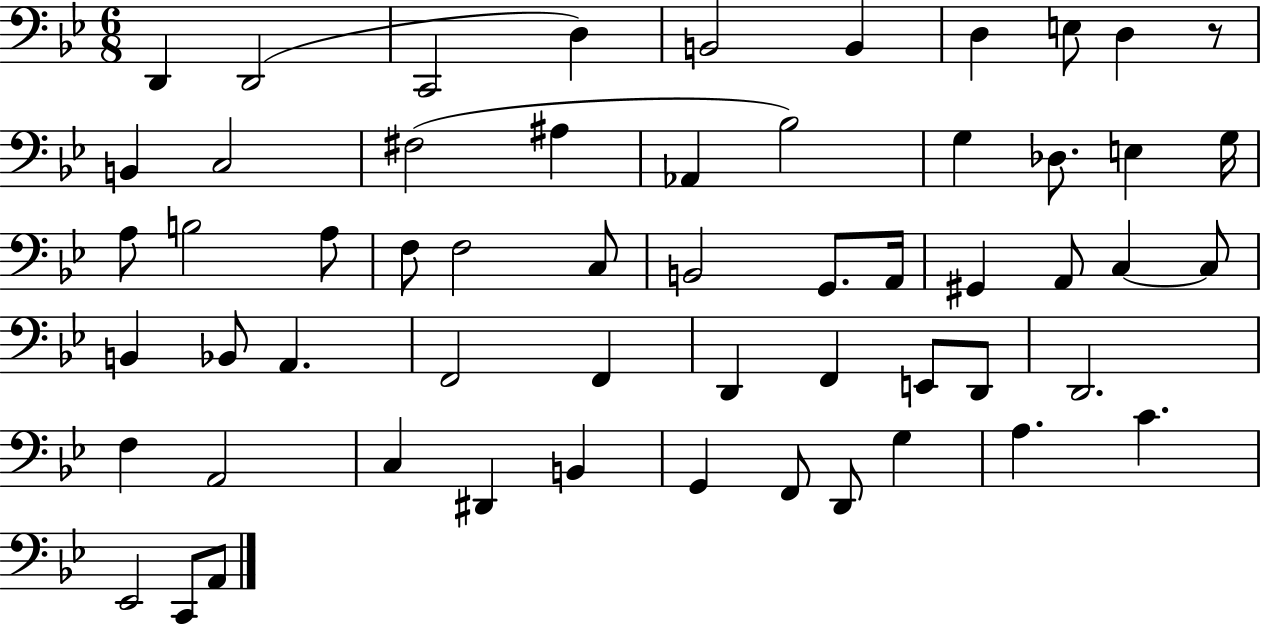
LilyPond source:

{
  \clef bass
  \numericTimeSignature
  \time 6/8
  \key bes \major
  d,4 d,2( | c,2 d4) | b,2 b,4 | d4 e8 d4 r8 | \break b,4 c2 | fis2( ais4 | aes,4 bes2) | g4 des8. e4 g16 | \break a8 b2 a8 | f8 f2 c8 | b,2 g,8. a,16 | gis,4 a,8 c4~ c8 | \break b,4 bes,8 a,4. | f,2 f,4 | d,4 f,4 e,8 d,8 | d,2. | \break f4 a,2 | c4 dis,4 b,4 | g,4 f,8 d,8 g4 | a4. c'4. | \break ees,2 c,8 a,8 | \bar "|."
}